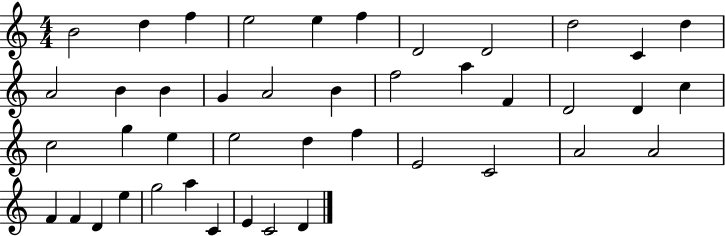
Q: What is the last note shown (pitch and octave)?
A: D4